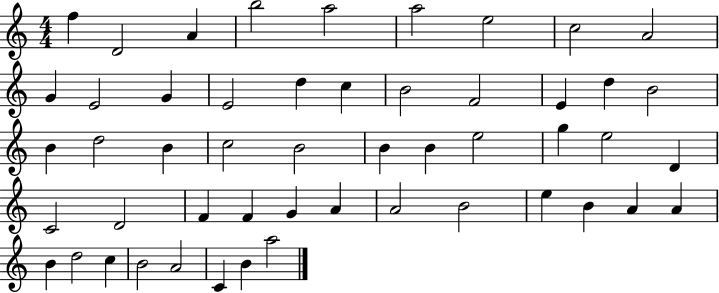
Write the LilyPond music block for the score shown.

{
  \clef treble
  \numericTimeSignature
  \time 4/4
  \key c \major
  f''4 d'2 a'4 | b''2 a''2 | a''2 e''2 | c''2 a'2 | \break g'4 e'2 g'4 | e'2 d''4 c''4 | b'2 f'2 | e'4 d''4 b'2 | \break b'4 d''2 b'4 | c''2 b'2 | b'4 b'4 e''2 | g''4 e''2 d'4 | \break c'2 d'2 | f'4 f'4 g'4 a'4 | a'2 b'2 | e''4 b'4 a'4 a'4 | \break b'4 d''2 c''4 | b'2 a'2 | c'4 b'4 a''2 | \bar "|."
}